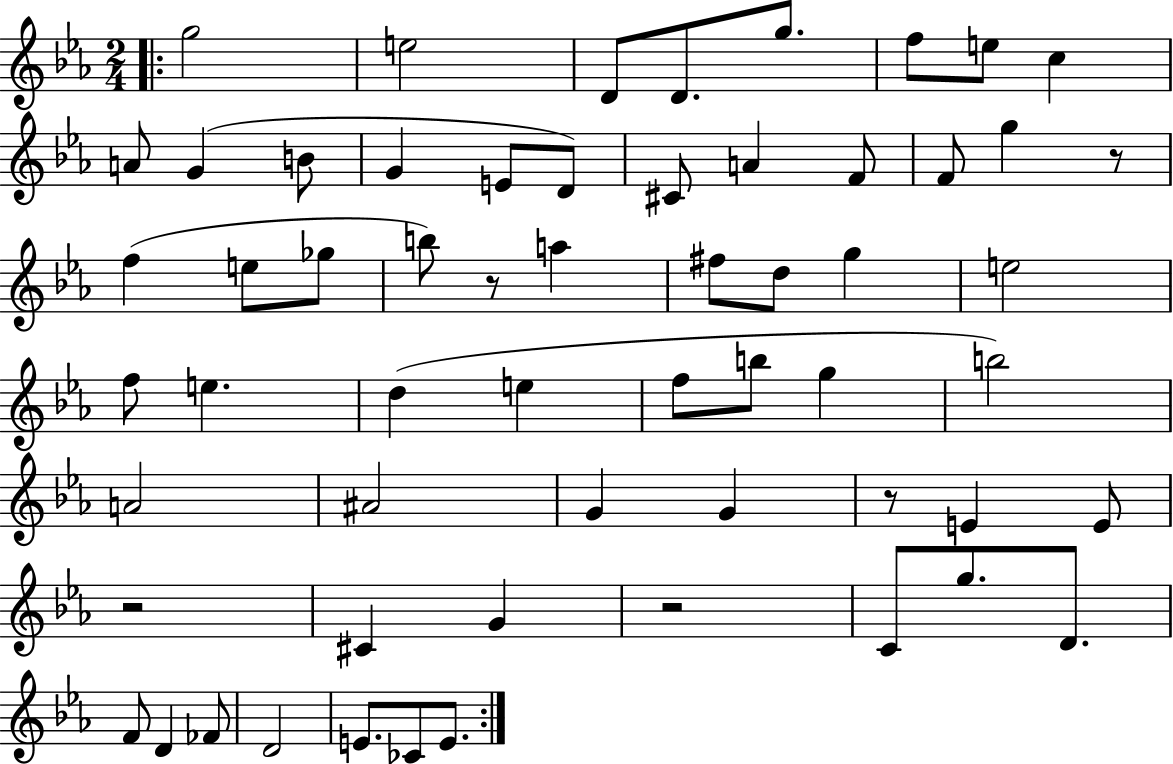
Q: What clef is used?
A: treble